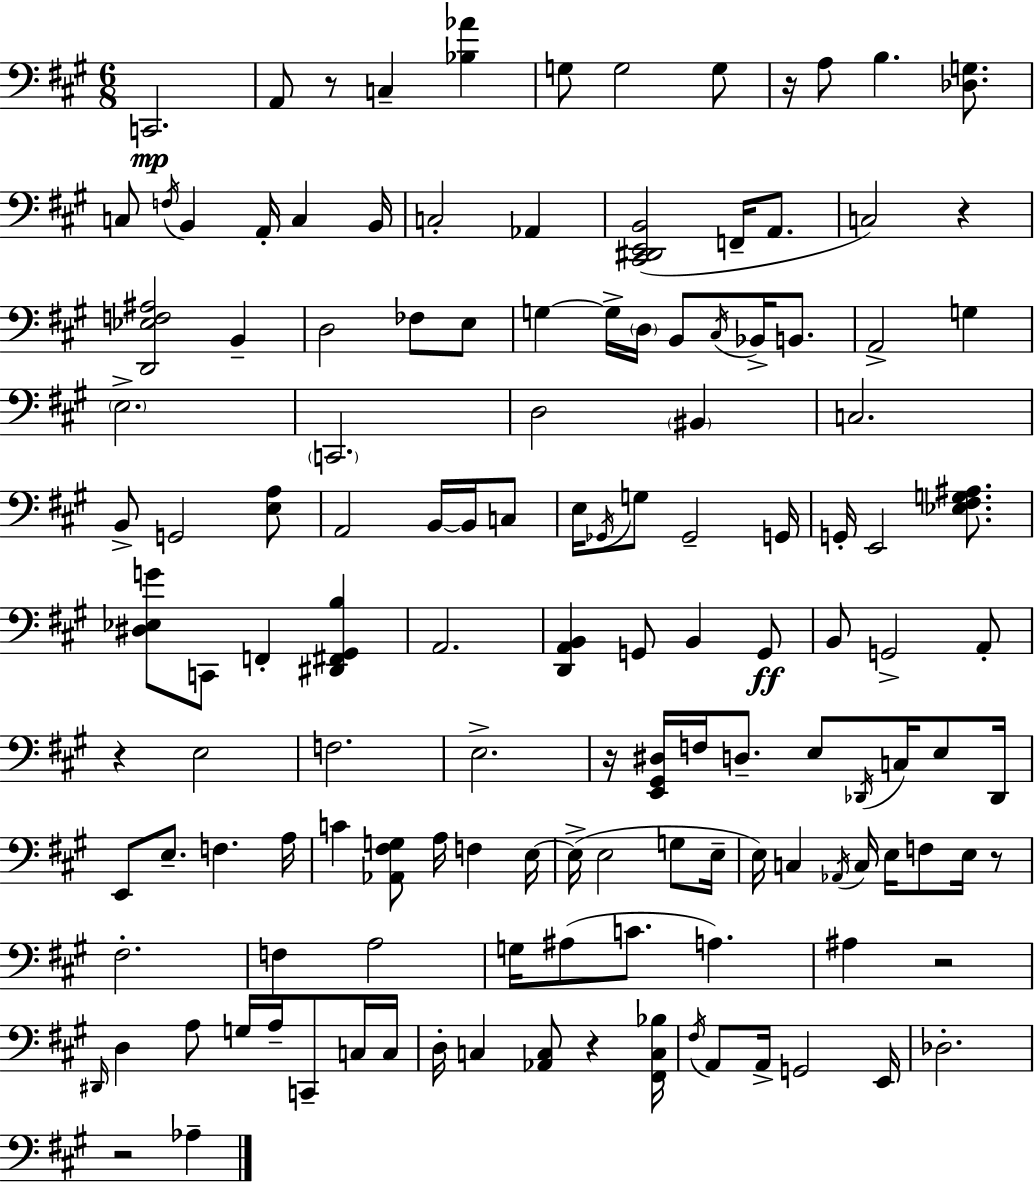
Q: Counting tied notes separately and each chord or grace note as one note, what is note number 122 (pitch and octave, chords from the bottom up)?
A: A2